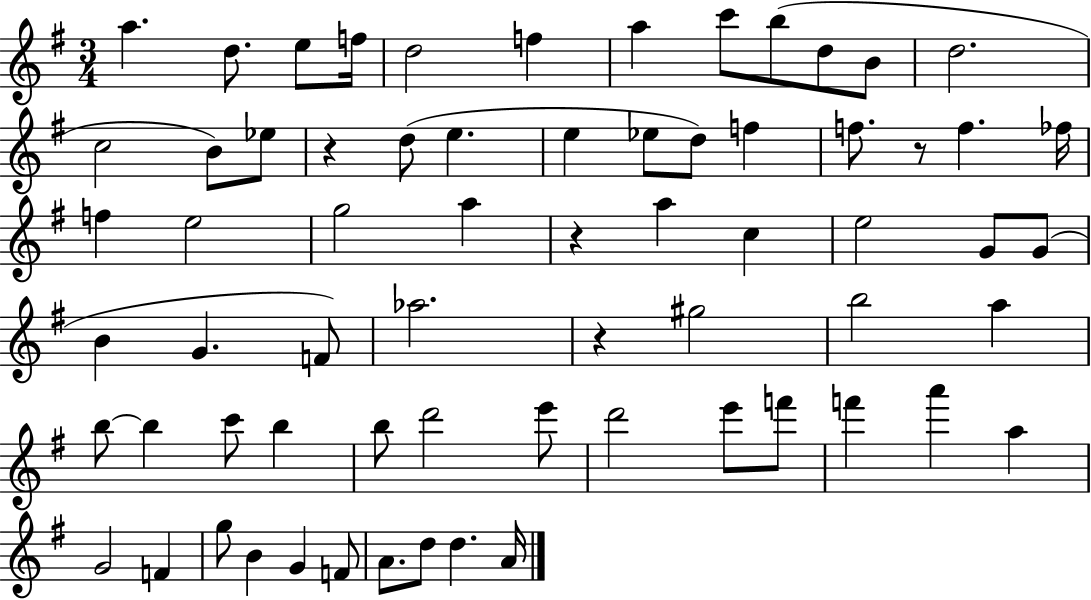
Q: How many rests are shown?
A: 4